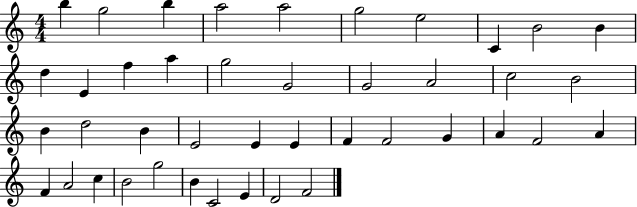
{
  \clef treble
  \numericTimeSignature
  \time 4/4
  \key c \major
  b''4 g''2 b''4 | a''2 a''2 | g''2 e''2 | c'4 b'2 b'4 | \break d''4 e'4 f''4 a''4 | g''2 g'2 | g'2 a'2 | c''2 b'2 | \break b'4 d''2 b'4 | e'2 e'4 e'4 | f'4 f'2 g'4 | a'4 f'2 a'4 | \break f'4 a'2 c''4 | b'2 g''2 | b'4 c'2 e'4 | d'2 f'2 | \break \bar "|."
}